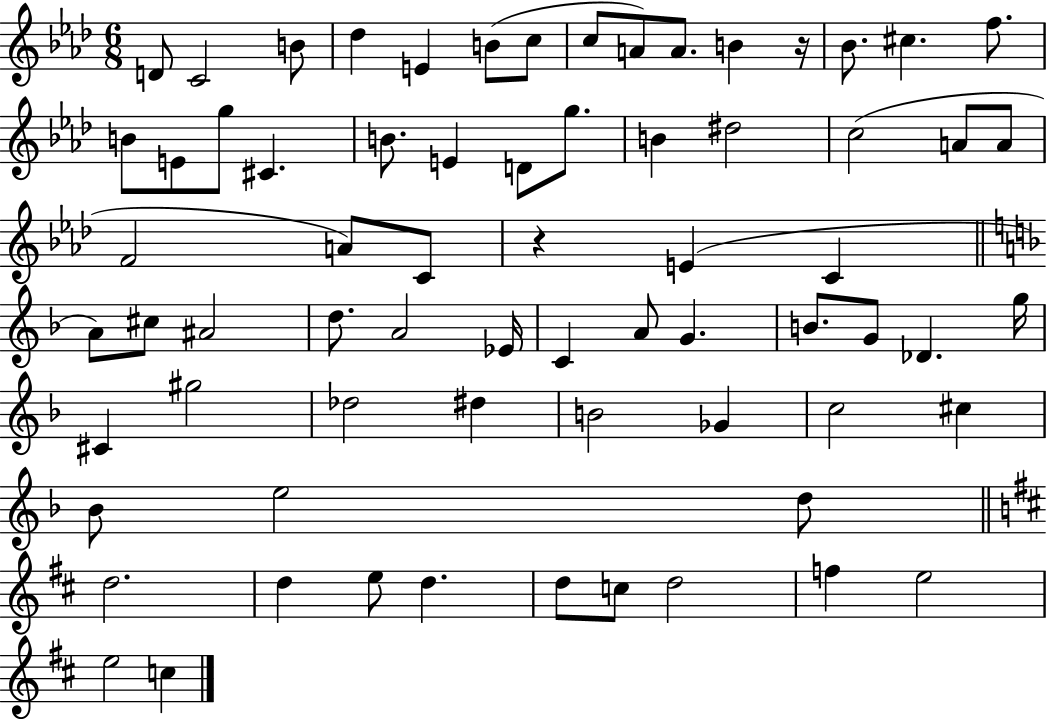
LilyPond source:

{
  \clef treble
  \numericTimeSignature
  \time 6/8
  \key aes \major
  d'8 c'2 b'8 | des''4 e'4 b'8( c''8 | c''8 a'8) a'8. b'4 r16 | bes'8. cis''4. f''8. | \break b'8 e'8 g''8 cis'4. | b'8. e'4 d'8 g''8. | b'4 dis''2 | c''2( a'8 a'8 | \break f'2 a'8) c'8 | r4 e'4( c'4 | \bar "||" \break \key f \major a'8) cis''8 ais'2 | d''8. a'2 ees'16 | c'4 a'8 g'4. | b'8. g'8 des'4. g''16 | \break cis'4 gis''2 | des''2 dis''4 | b'2 ges'4 | c''2 cis''4 | \break bes'8 e''2 d''8 | \bar "||" \break \key b \minor d''2. | d''4 e''8 d''4. | d''8 c''8 d''2 | f''4 e''2 | \break e''2 c''4 | \bar "|."
}